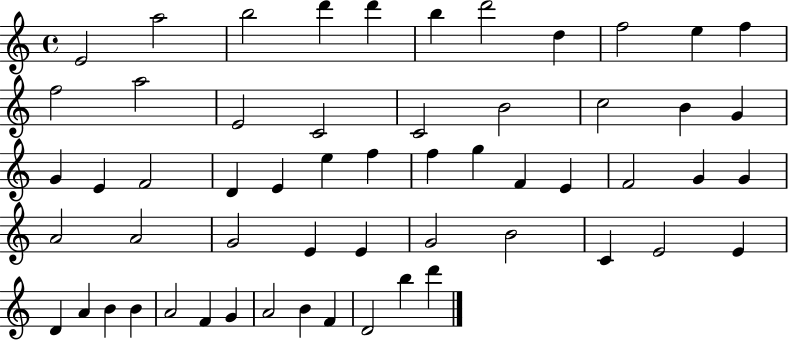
{
  \clef treble
  \time 4/4
  \defaultTimeSignature
  \key c \major
  e'2 a''2 | b''2 d'''4 d'''4 | b''4 d'''2 d''4 | f''2 e''4 f''4 | \break f''2 a''2 | e'2 c'2 | c'2 b'2 | c''2 b'4 g'4 | \break g'4 e'4 f'2 | d'4 e'4 e''4 f''4 | f''4 g''4 f'4 e'4 | f'2 g'4 g'4 | \break a'2 a'2 | g'2 e'4 e'4 | g'2 b'2 | c'4 e'2 e'4 | \break d'4 a'4 b'4 b'4 | a'2 f'4 g'4 | a'2 b'4 f'4 | d'2 b''4 d'''4 | \break \bar "|."
}